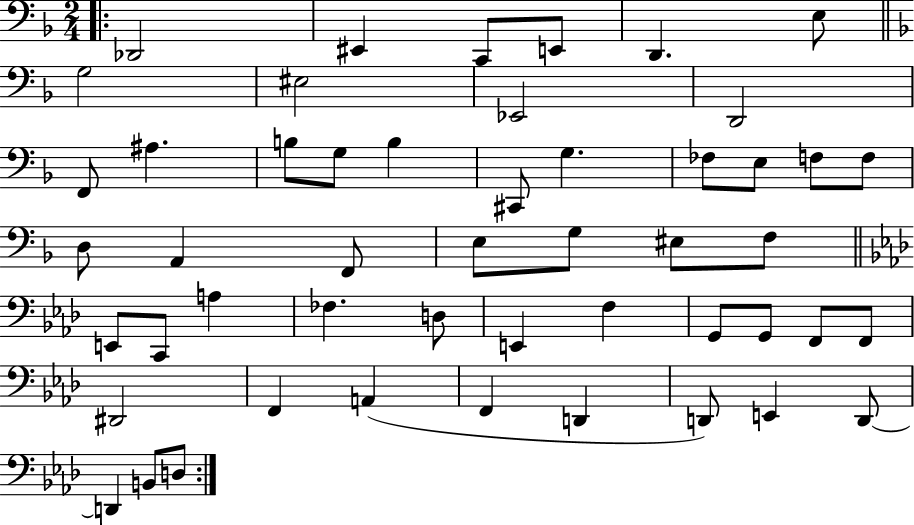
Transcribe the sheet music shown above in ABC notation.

X:1
T:
M:2/4
L:1/8
K:F clef=bass
|: _D,,4 | ^E,,2 C,, =E,, | D,,3 E, ||
K:F clef=bass
G,4 | ^E,4 | _E,,4 | D,,4 |
F,, ^A,3 | =B, G, =B,2 | ^C,, G,3 | _F, E, =F, =F, |
D, A,,2 F,, | E, G, ^E, F, ||
K:Fm clef=bass
=E,, C,, =A,2 | _F,3 =D, | =E,,2 F,2 | G,, G,, F,, F,, |
^D,,4 | F,,2 (=A,,2 | F,,2 =D,,2 | =D,,) =E,,2 =D,,- |
=D,,2 =B,, =D, :|